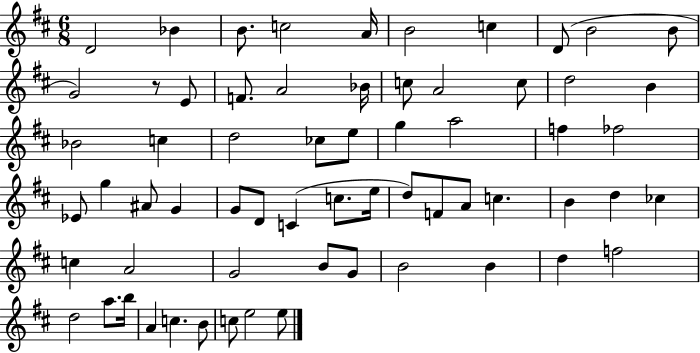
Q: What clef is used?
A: treble